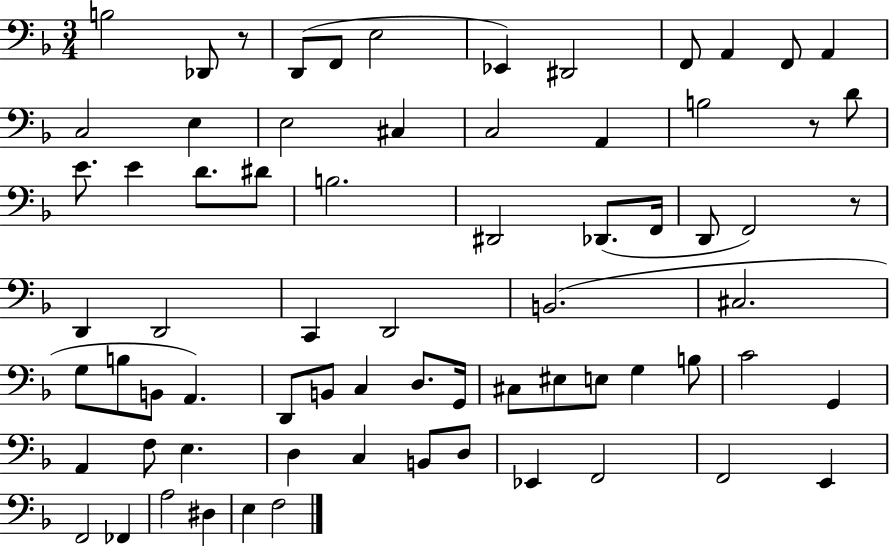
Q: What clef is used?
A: bass